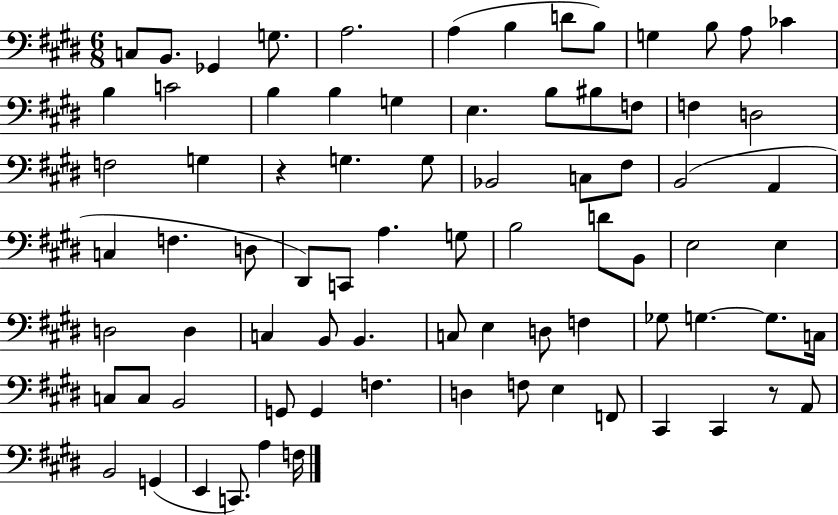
X:1
T:
M:6/8
L:1/8
K:E clef=bass
=C, B,,3/2 _G,,2 =G,3/2 | A,6 | (A,2 B,2 =D B,) | =G,2 B, A, _C2 |
B,2 =C4 | B,2 B,2 =G,2 | E,3 B, ^B, =F, | =F,2 =D,4 |
=F,4 =G,2 | z2 =G,3 =G, | _B,,4 =C, F, | (B,,4 A,,2 |
=C,2 =F,3 =D, | D,,) =C,, A,3 =G, | B,4 =D B,, | E,4 E,2 |
=D,4 =D,2 | =C,2 B,, B,,3 | =C, E,2 =D, =F,2 | _G, =G,3- =G,3/2 =C,/2 |
=C, =C, B,,4 | =G,, =G,,2 =F,3 | =D,2 =F, E,2 =F,, | C,,2 C,,2 z A,, |
B,,4 (=G,,2 | E,,2 =C,,3/2) A,2 =F,/2 |]